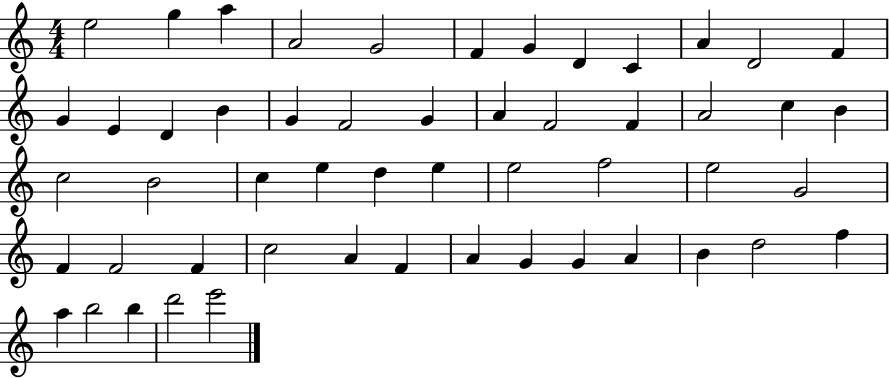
X:1
T:
M:4/4
L:1/8
K:C
e4 g2 a2 | A4 G4 | F2 G2 D2 C2 | A2 D4 F2 |
G2 E2 D2 B2 | G2 F4 G2 | A2 F4 F2 | A4 c2 B2 |
c4 B4 | c2 e2 d2 e2 | e4 f4 | e4 G4 |
F2 F4 F2 | c4 A2 F2 | A2 G2 G2 A2 | B2 d4 f2 |
a2 b4 b2 | d'4 e'4 |]